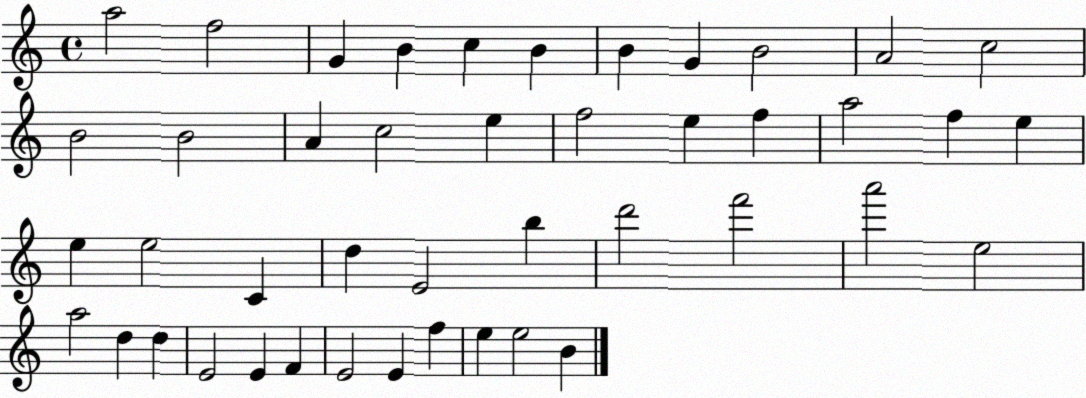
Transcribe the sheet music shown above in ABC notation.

X:1
T:
M:C
L:1/8
K:C
a4 f4 | G2 B2 c2 B2 | B2 G2 B4 | A4 c4 |
B4 B4 | A2 c4 e2 | f4 e2 f2 | a4 f2 e2 |
e2 e4 C2 | d2 E4 b2 | d'4 f'4 | a'4 e4 |
a4 d2 d2 | E4 E2 F2 | E4 E2 f2 | e2 e4 B2 |]